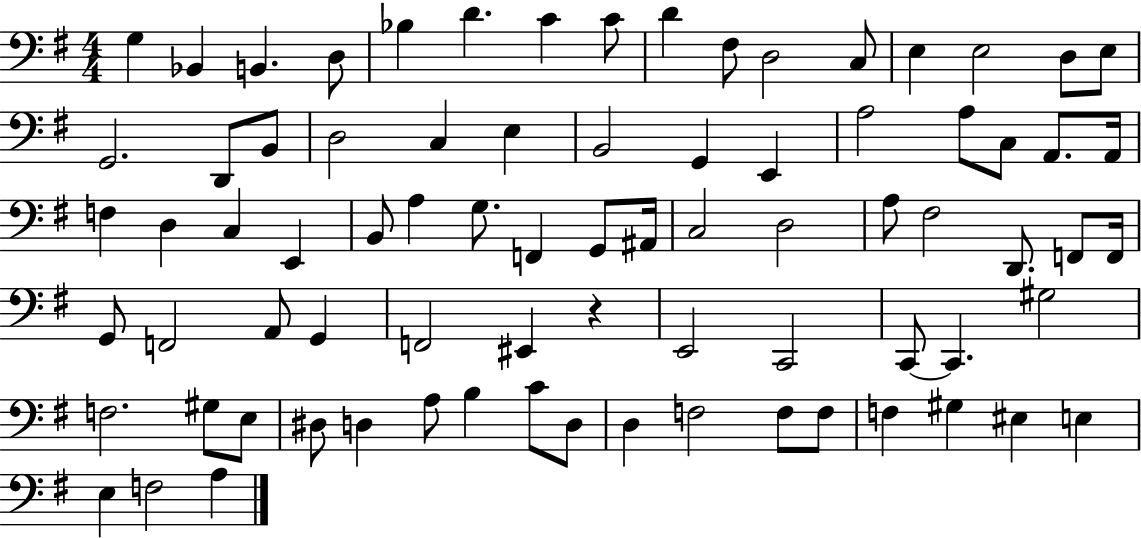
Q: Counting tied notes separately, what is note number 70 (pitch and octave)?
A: F3